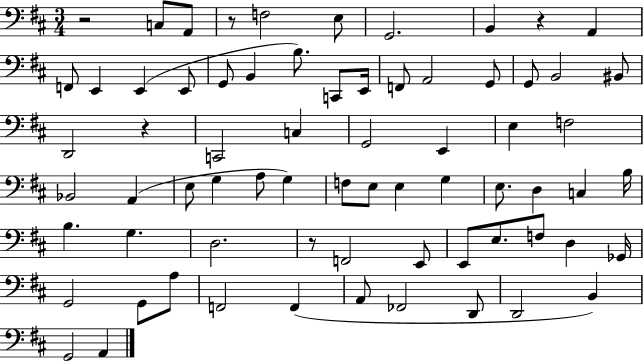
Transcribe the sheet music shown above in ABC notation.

X:1
T:
M:3/4
L:1/8
K:D clef=bass
z4 =C, A,, | z =F,4 E, | G,,6 | B,,2 z2 A,,2 |
=F,, E,,2 (E,,2 E,, | G,, B,,2 B,3/2) =C,, E,,/2 | =F,, A,,4 G,, | G,, B,,4 ^B,, |
D,,4 z2 | =C,,4 =C,2 | G,,4 E,,2 | E,2 =F,4 |
_B,,4 (A,,2 | E, G,2 A, G,2) | =F, E, E,2 G,2 | E,3/2 D,2 =C,2 B,/2 |
B,3 G,3 | D,6 | z =F,,4 E,, | E,, E,3/2 =F, D,2 _G,,/2 |
G,,4 G,, A, | =F,,4 (=F,,2 | A,, _F,,4 D,, | D,,4 B,,2) |
G,,4 A,,2 |]